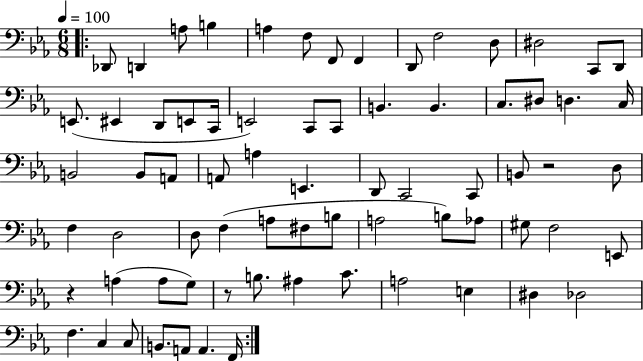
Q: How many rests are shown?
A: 3